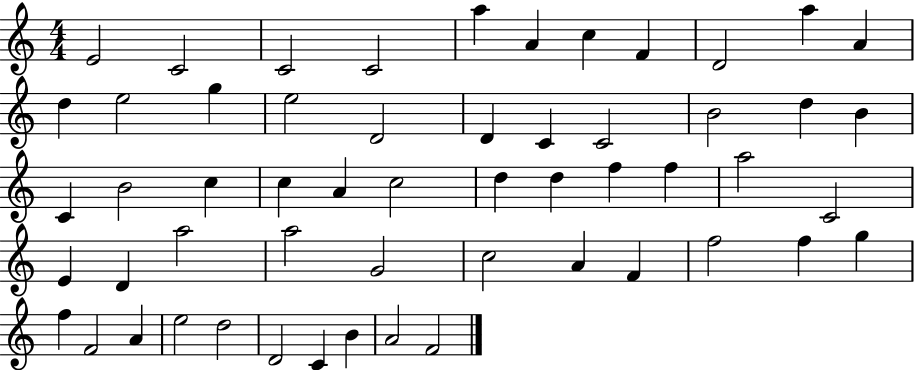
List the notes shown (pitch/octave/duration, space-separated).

E4/h C4/h C4/h C4/h A5/q A4/q C5/q F4/q D4/h A5/q A4/q D5/q E5/h G5/q E5/h D4/h D4/q C4/q C4/h B4/h D5/q B4/q C4/q B4/h C5/q C5/q A4/q C5/h D5/q D5/q F5/q F5/q A5/h C4/h E4/q D4/q A5/h A5/h G4/h C5/h A4/q F4/q F5/h F5/q G5/q F5/q F4/h A4/q E5/h D5/h D4/h C4/q B4/q A4/h F4/h